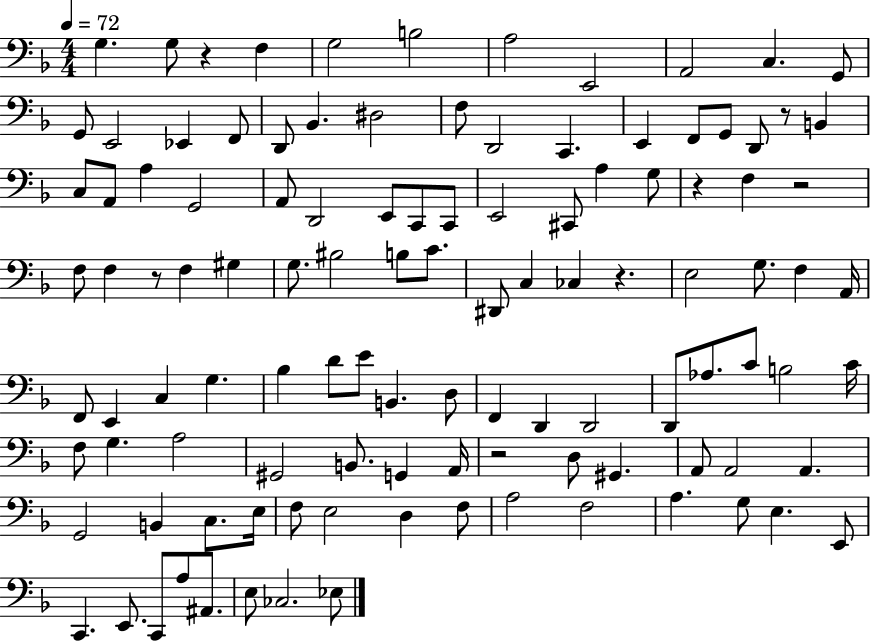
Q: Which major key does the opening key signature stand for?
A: F major